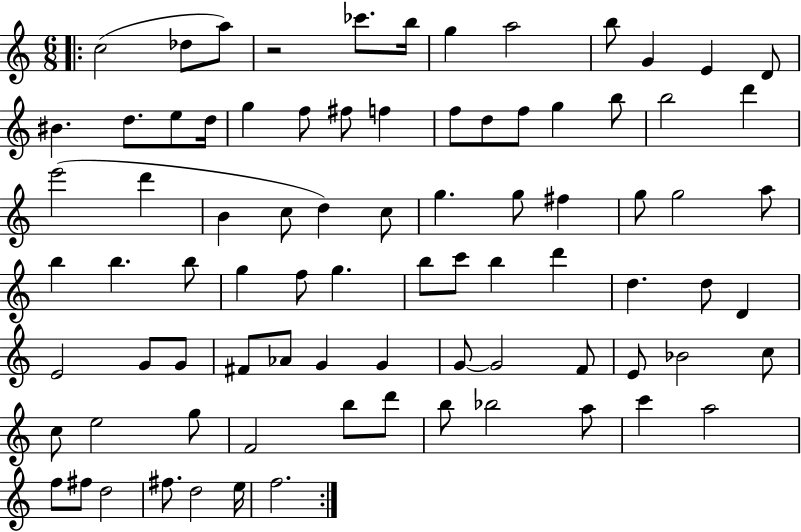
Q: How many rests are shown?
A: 1